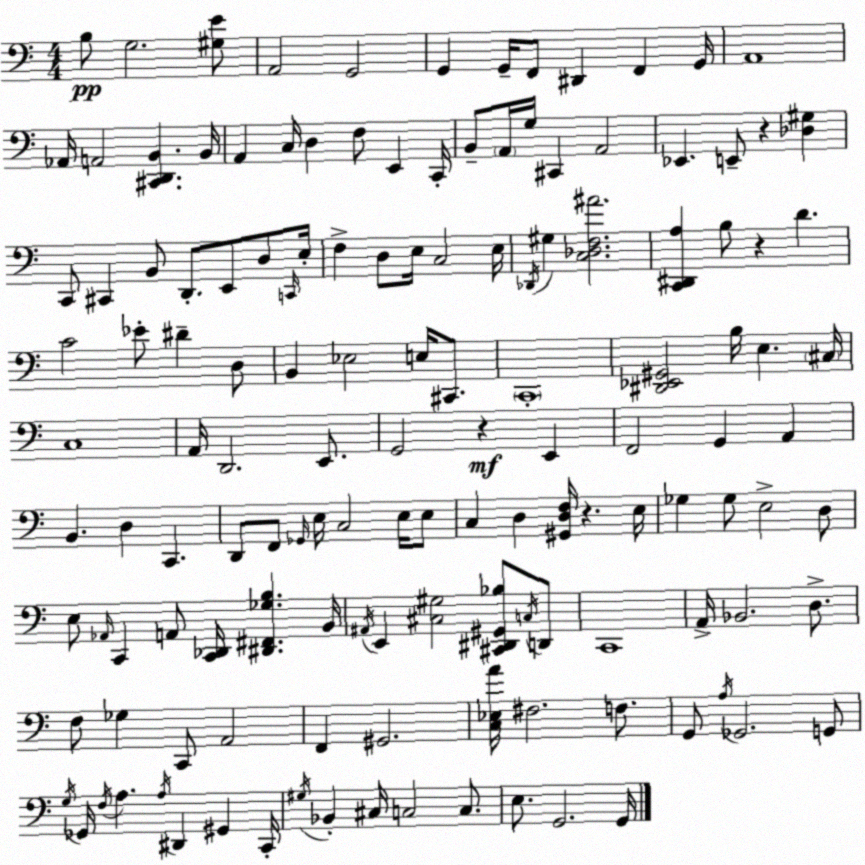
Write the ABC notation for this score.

X:1
T:
M:4/4
L:1/8
K:C clef=bass
!pp!B, G,6 [^G,E] | A,,4 G,,4 | G,,2 !tenuto!G,,/2 F,, ^D,,2 F,,2 G,,/2 | A,,8 |
_A,,/2 =A,,4 [^C,,D,,B,,]3 B,,/2 | A,,2 C,/2 D,2 F, E,,2 .C,,/2 | !tenuto!B,, A,,/2 G,/2 ^C,,2 A,,4 | _E,,3 !tenuto!=E,, z2 [_D,^G,]2 |
C,, ^C,,2 B,, .D,,3/2 E,, D, {=C,,/2} .E,/2 | !accent!F,2 D, E,/2 C,4 E,/2 | {/_D,,/2} ^G,2 [C,_D,F,^A]6 | [C,,^D,,A,]2 B, z2 =D3 |
C4 ._E !tenuto!^D2 =D, | B,,2 _E,4 =E,/2 ^C,,3/2 | .C,,8 | [^D,,_E,,^G,,]4 B,/2 =E,3 ^C,/2 |
C,8 | A,,/2 D,,6 E,,3/2 | G,,4 !mf!z2 E,,2 | F,,4 G,,2 A,,2 |
B,,3 D,2 C,,3 | D,, F,, {_G,,/2} E,/2 C,4 E,/2 E, | C,2 D,2 [^G,,D,F,]/2 z3 E,/2 | _G,2 _G, !accent!E,4 D, |
E, {_A,,/2} C,,2 =A,, [C,,_D,,]/2 [^D,,^F,,_G,B,]3 B,,/2 | {/^A,,/2} E,,2 [^C,^G,]4 [^C,,^D,,^G,,_B,] {/=C,/2} =D,, | C,,8 | !accent!A,,/2 _B,,6 !accent!D,3/2 |
F, _G,2 C,, A,,4 | F,,2 ^G,,6 | [C,_E,A]/2 ^F,6 =F,3/2 | G,, {/A,/2} _G,,6 =G,, |
{/G,/2} _G,,/2 {/F,/2} A,3 {/A,/2} ^D,,2 ^G,,2 .C,,/2 | {/^G,/2} ._B,,2 ^C,/2 =C,4 =C,3/2 | E,3/2 G,,6 G,,/2 |]